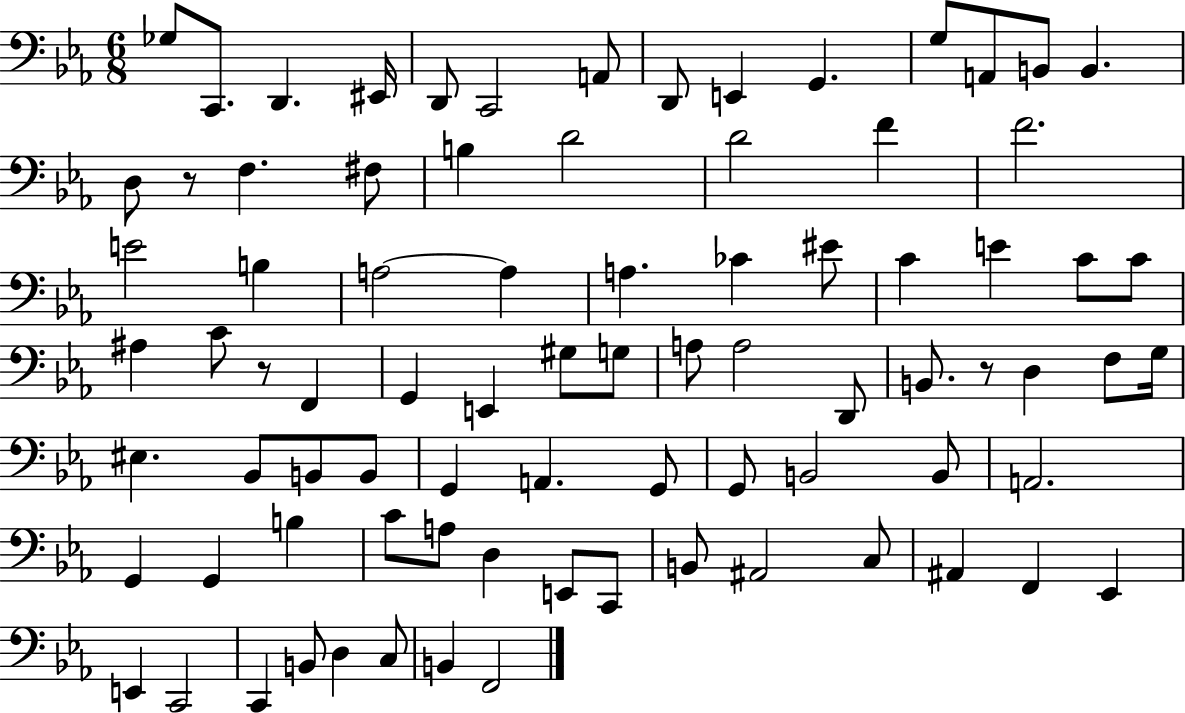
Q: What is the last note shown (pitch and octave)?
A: F2